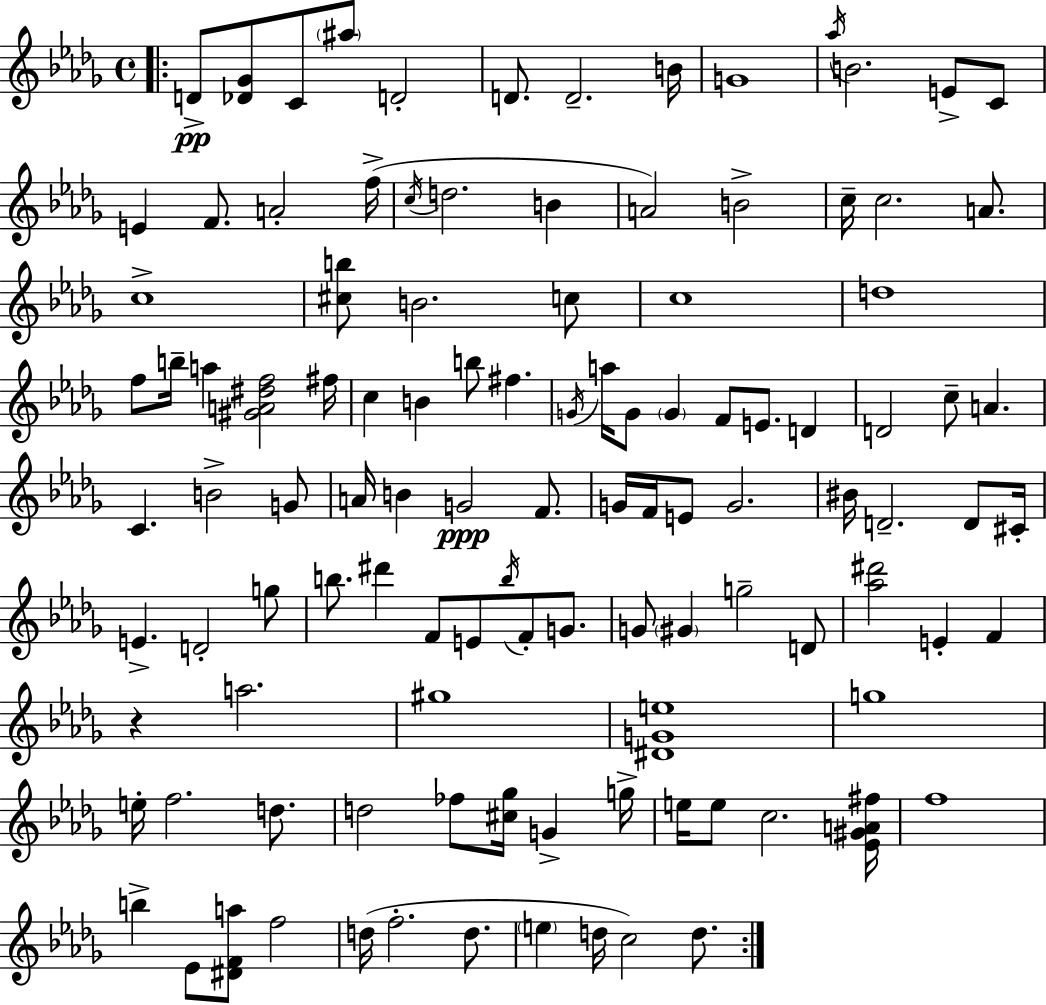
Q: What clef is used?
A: treble